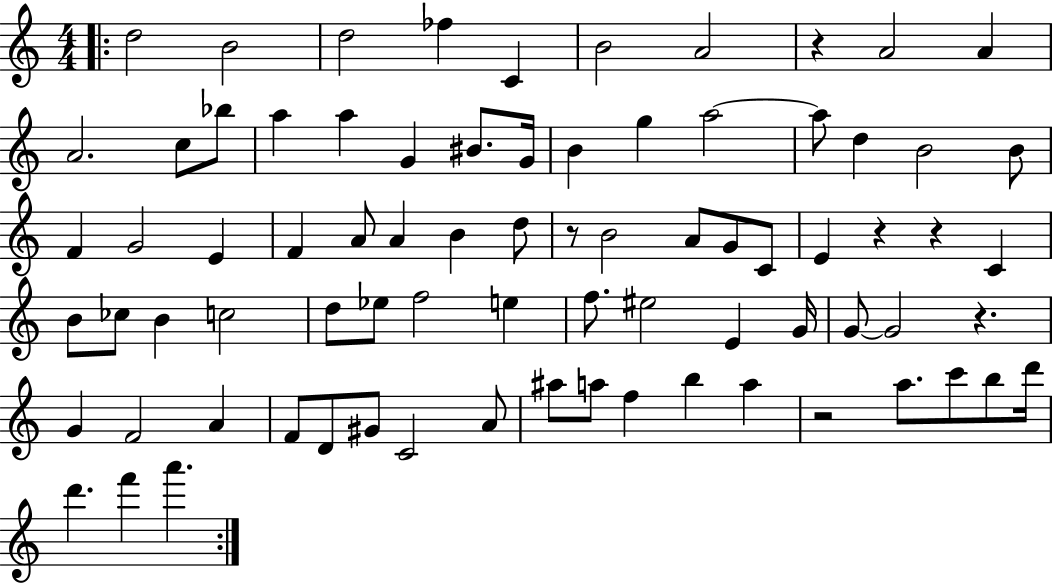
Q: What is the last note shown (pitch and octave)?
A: A6